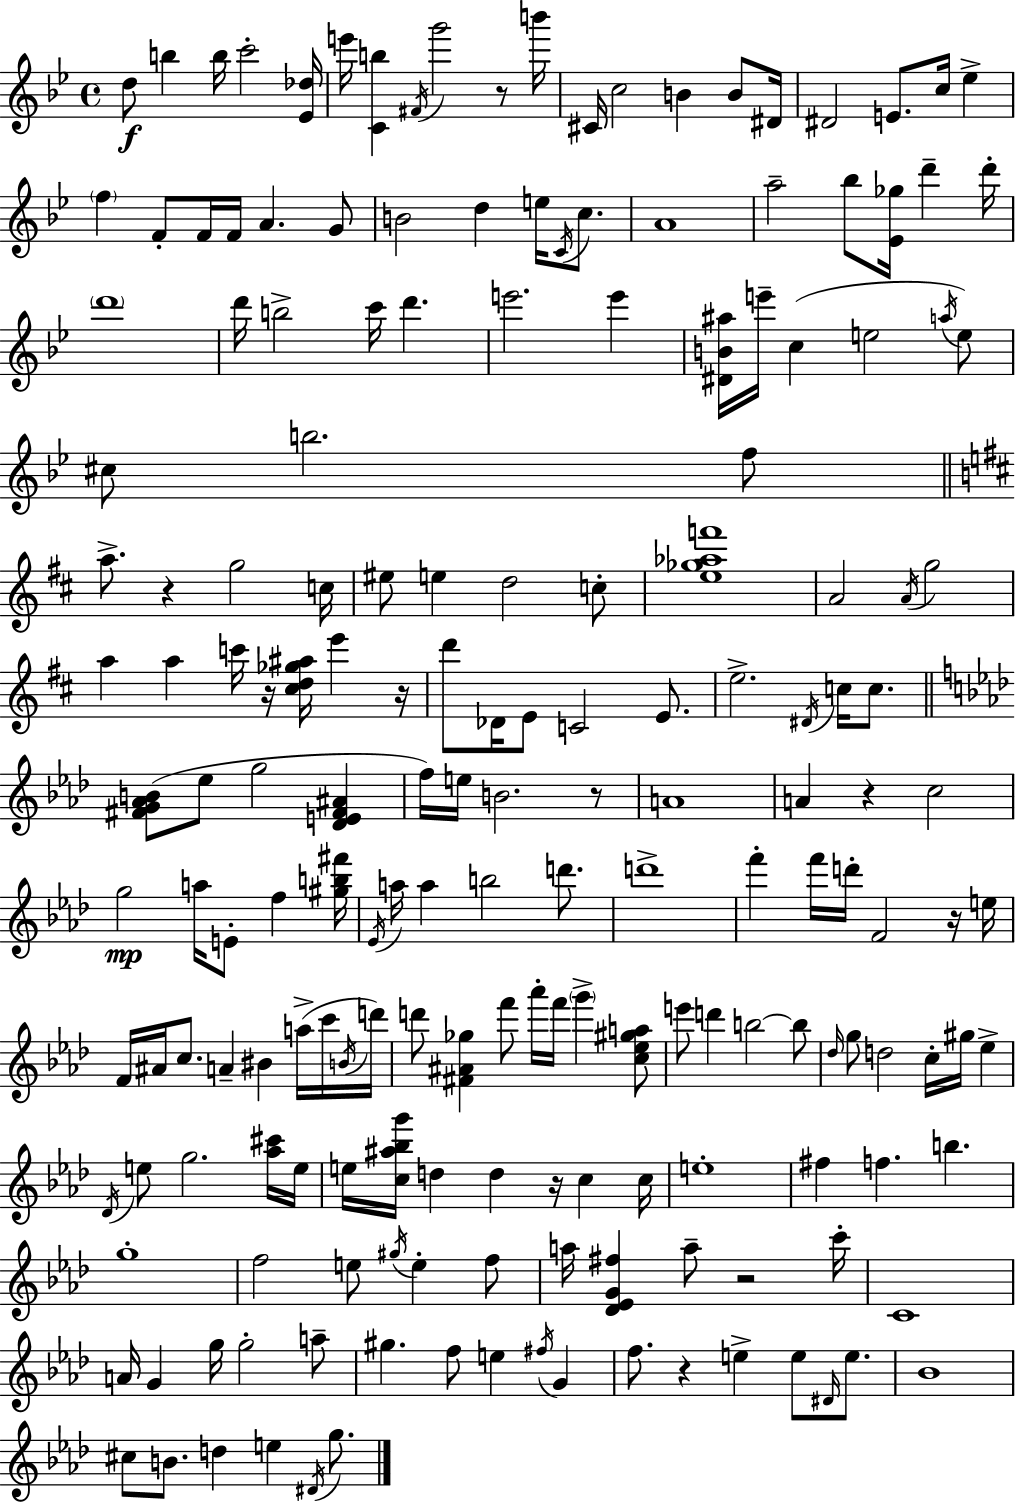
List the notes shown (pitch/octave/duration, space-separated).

D5/e B5/q B5/s C6/h [Eb4,Db5]/s E6/s [C4,B5]/q {F#4/s} G6/h R/e B6/s C#4/s C5/h B4/q B4/e D#4/s D#4/h E4/e. C5/s Eb5/q F5/q F4/e F4/s F4/s A4/q. G4/e B4/h D5/q E5/s {C4/s} C5/e. A4/w A5/h Bb5/e [Eb4,Gb5]/s D6/q D6/s D6/w D6/s B5/h C6/s D6/q. E6/h. E6/q [D#4,B4,A#5]/s E6/s C5/q E5/h {A5/s} E5/e C#5/e B5/h. F5/e A5/e. R/q G5/h C5/s E#5/e E5/q D5/h C5/e [E5,Gb5,Ab5,F6]/w A4/h {A4/s} G5/h A5/q A5/q C6/s R/s [C#5,D5,Gb5,A#5]/s E6/q R/s D6/e Db4/s E4/e C4/h E4/e. E5/h. {D#4/s} C5/s C5/e. [F#4,G4,Ab4,B4]/e Eb5/e G5/h [Db4,E4,F#4,A#4]/q F5/s E5/s B4/h. R/e A4/w A4/q R/q C5/h G5/h A5/s E4/e F5/q [G#5,B5,F#6]/s {Eb4/s} A5/s A5/q B5/h D6/e. D6/w F6/q F6/s D6/s F4/h R/s E5/s F4/s A#4/s C5/e. A4/q B#4/q A5/s C6/s {B4/s} D6/s D6/e [F#4,A#4,Gb5]/q F6/e Ab6/s F6/s G6/q [C5,Eb5,G#5,A5]/e E6/e D6/q B5/h B5/e {Db5/s} G5/e D5/h C5/s G#5/s Eb5/q {Db4/s} E5/e G5/h. [Ab5,C#6]/s E5/s E5/s [C5,A#5,Bb5,G6]/s D5/q D5/q R/s C5/q C5/s E5/w F#5/q F5/q. B5/q. G5/w F5/h E5/e {G#5/s} E5/q F5/e A5/s [Db4,Eb4,G4,F#5]/q A5/e R/h C6/s C4/w A4/s G4/q G5/s G5/h A5/e G#5/q. F5/e E5/q {F#5/s} G4/q F5/e. R/q E5/q E5/e {D#4/s} E5/e. Bb4/w C#5/e B4/e. D5/q E5/q {D#4/s} G5/e.